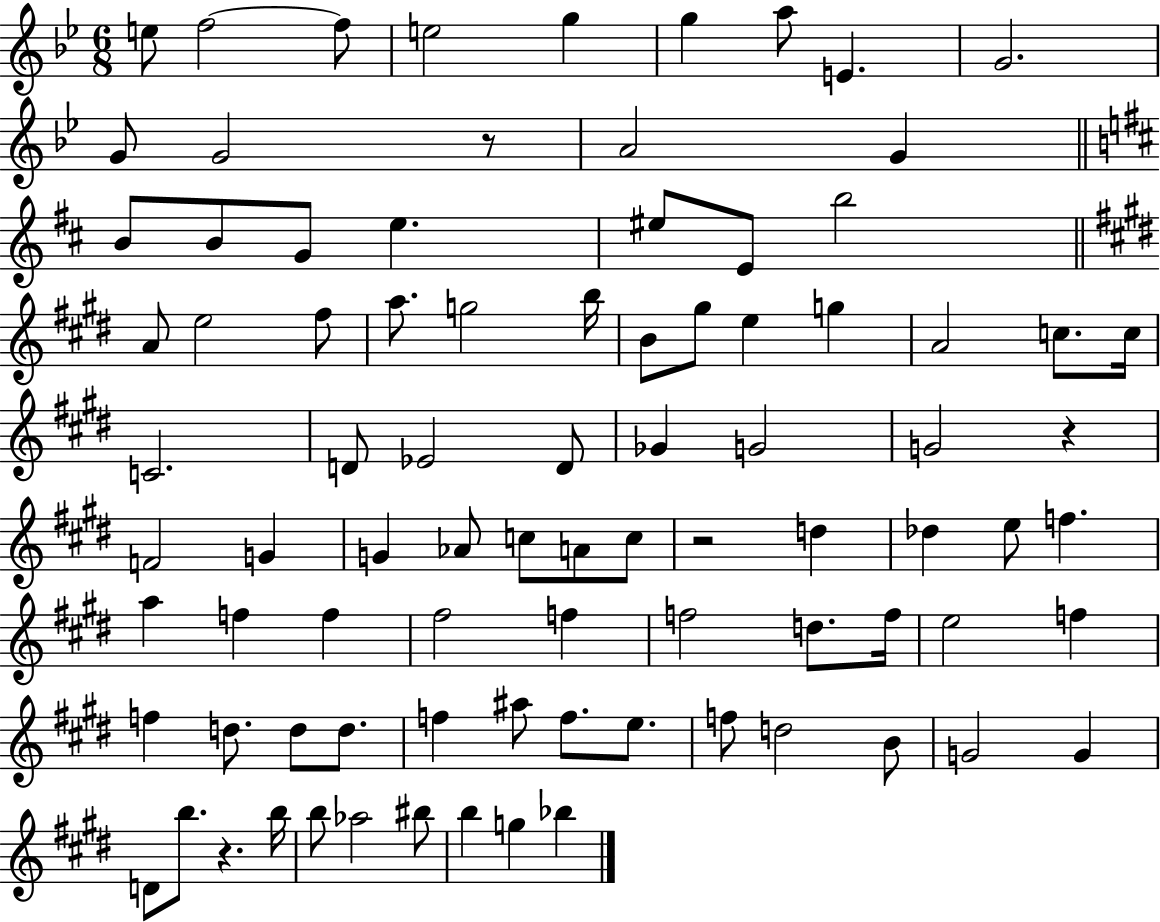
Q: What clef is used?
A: treble